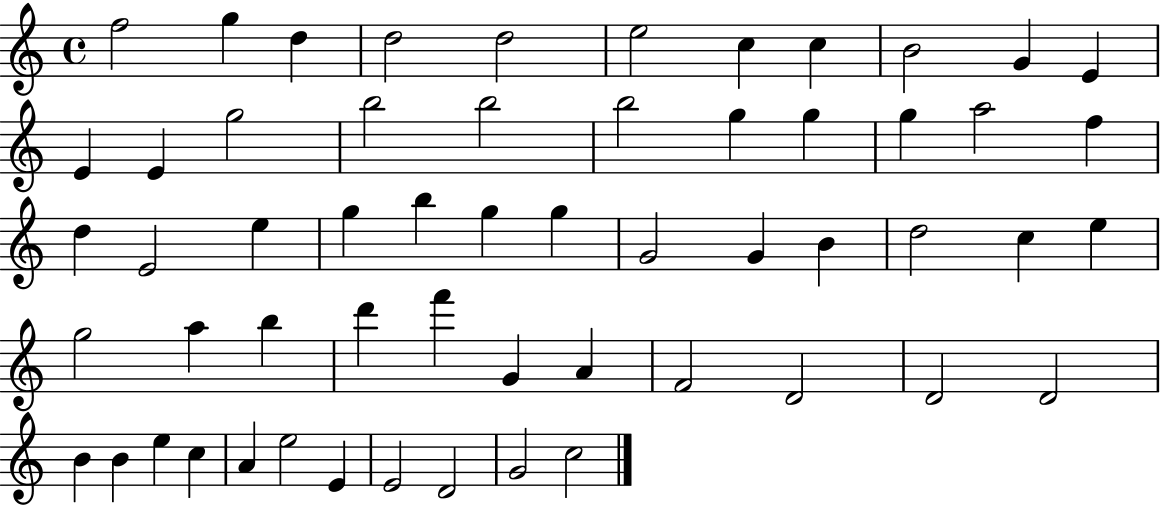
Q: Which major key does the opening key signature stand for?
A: C major